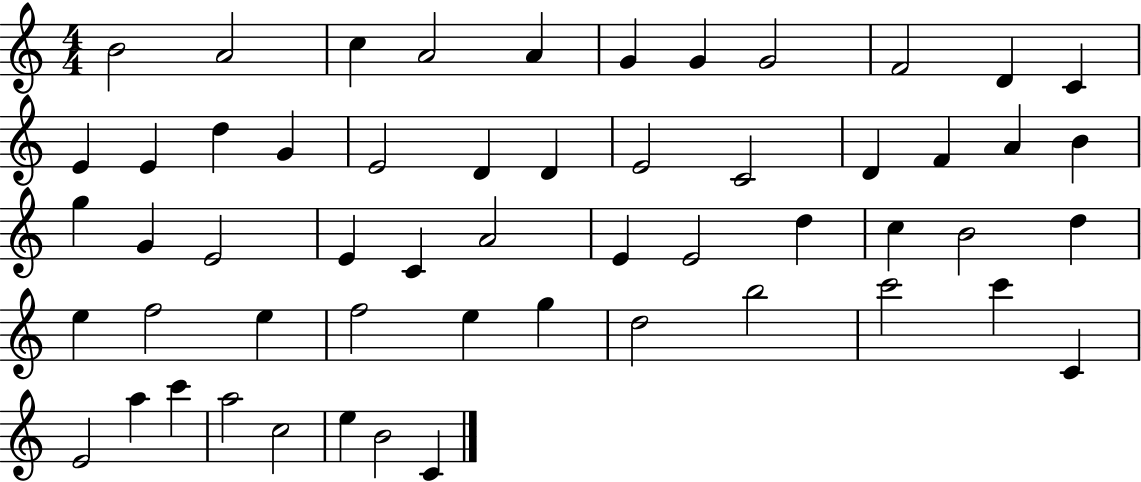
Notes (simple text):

B4/h A4/h C5/q A4/h A4/q G4/q G4/q G4/h F4/h D4/q C4/q E4/q E4/q D5/q G4/q E4/h D4/q D4/q E4/h C4/h D4/q F4/q A4/q B4/q G5/q G4/q E4/h E4/q C4/q A4/h E4/q E4/h D5/q C5/q B4/h D5/q E5/q F5/h E5/q F5/h E5/q G5/q D5/h B5/h C6/h C6/q C4/q E4/h A5/q C6/q A5/h C5/h E5/q B4/h C4/q